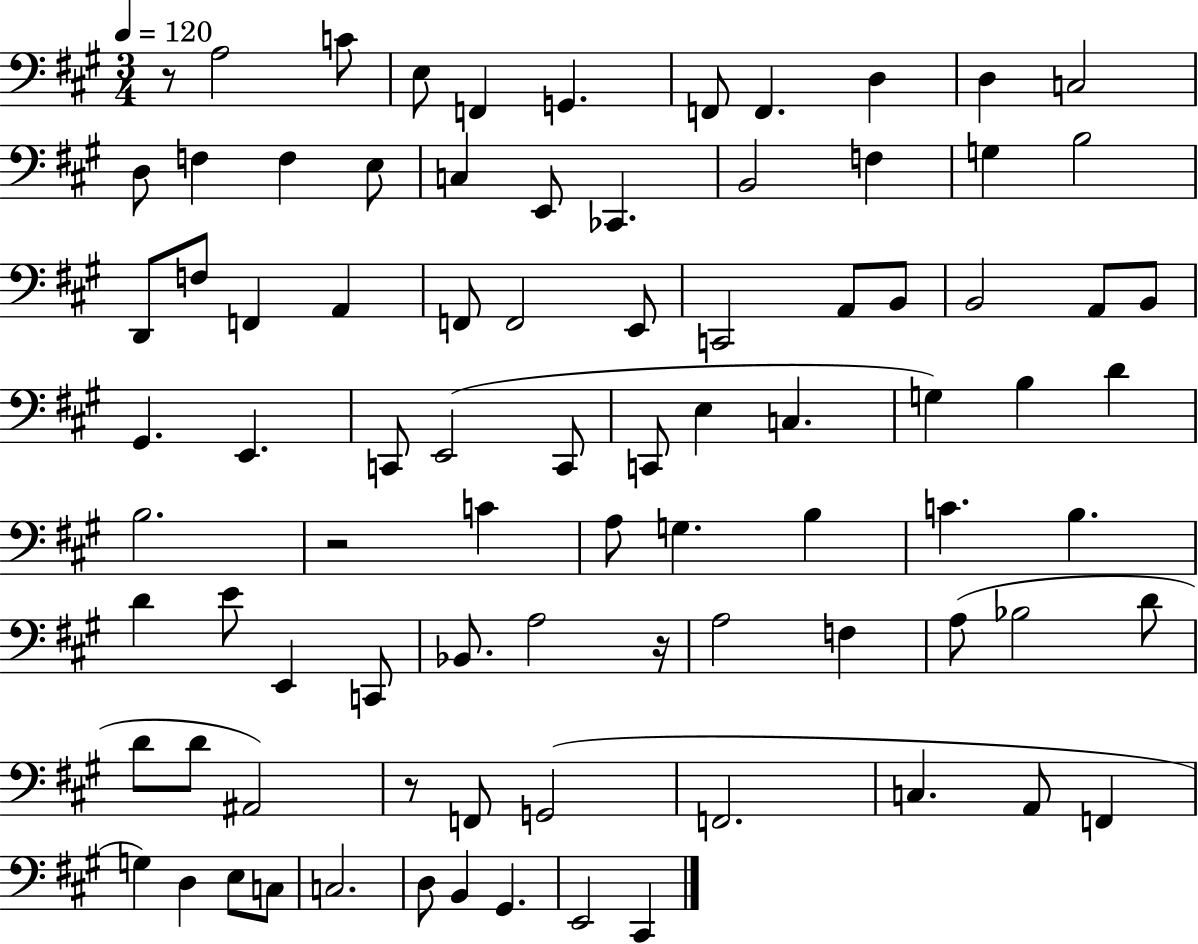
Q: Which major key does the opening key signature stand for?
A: A major